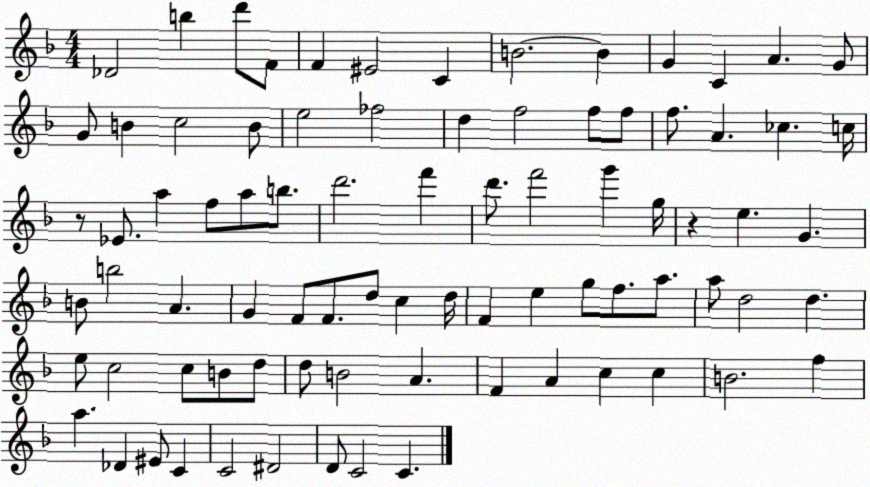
X:1
T:
M:4/4
L:1/8
K:F
_D4 =b2 =d' F | F2 ^E4 C2 | =B6- =B2 | G2 C2 A3 G |
G =B2 c4 =B | e4 _f4 | d2 f4 f f | f3/2 A3 _c3 =c/2 |
z _E3/2 a2 f a =b3/2 | d'6 f'2 | d'3/2 f'4 g'2 g/2 | z2 e3 G3 |
=B =b4 A3 | G2 F F3/2 d c2 d/2 | F2 e2 g f3/2 a3/2 | a d4 d3 |
e c4 c =B d | d =B4 A3 | F2 A2 c2 c2 | =B6 f2 |
a3 _D2 ^E C2 | C4 ^D4 | D C4 C3 |]